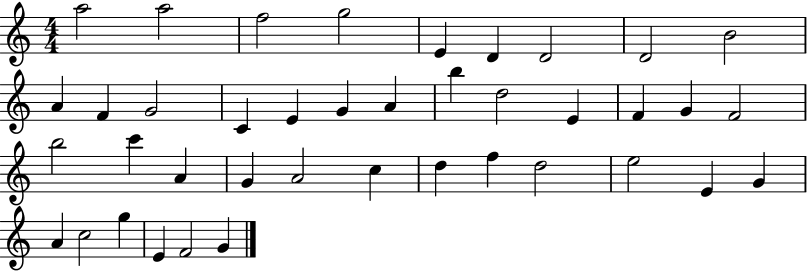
A5/h A5/h F5/h G5/h E4/q D4/q D4/h D4/h B4/h A4/q F4/q G4/h C4/q E4/q G4/q A4/q B5/q D5/h E4/q F4/q G4/q F4/h B5/h C6/q A4/q G4/q A4/h C5/q D5/q F5/q D5/h E5/h E4/q G4/q A4/q C5/h G5/q E4/q F4/h G4/q